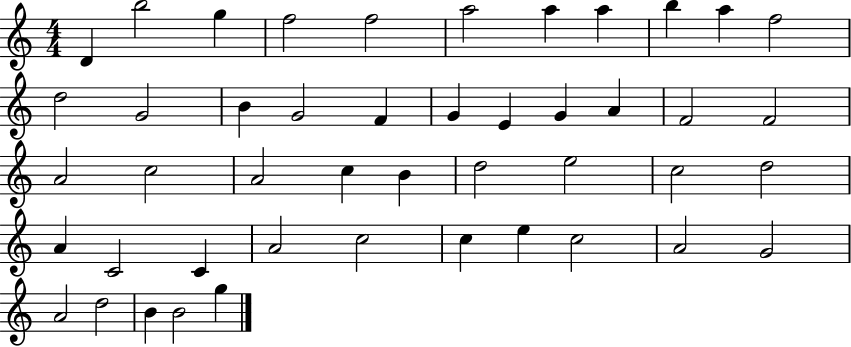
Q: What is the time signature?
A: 4/4